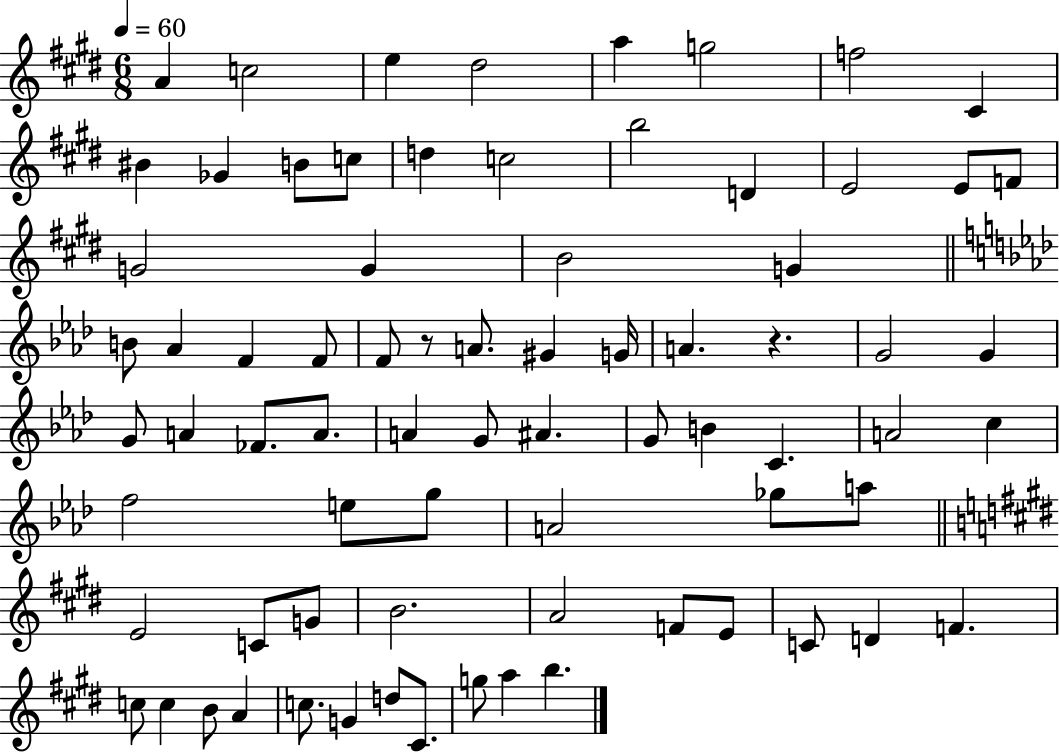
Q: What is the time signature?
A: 6/8